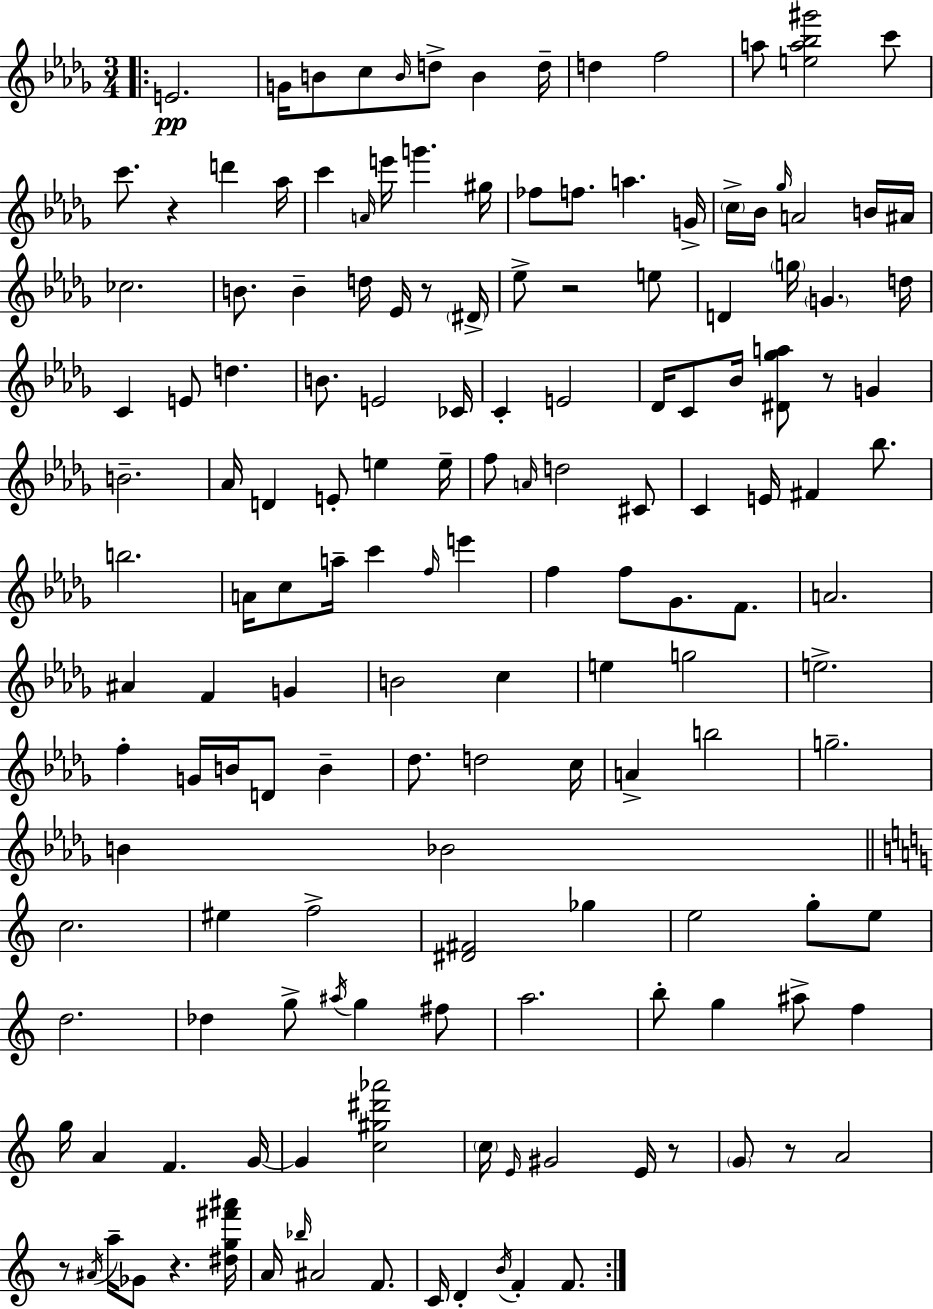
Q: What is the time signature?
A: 3/4